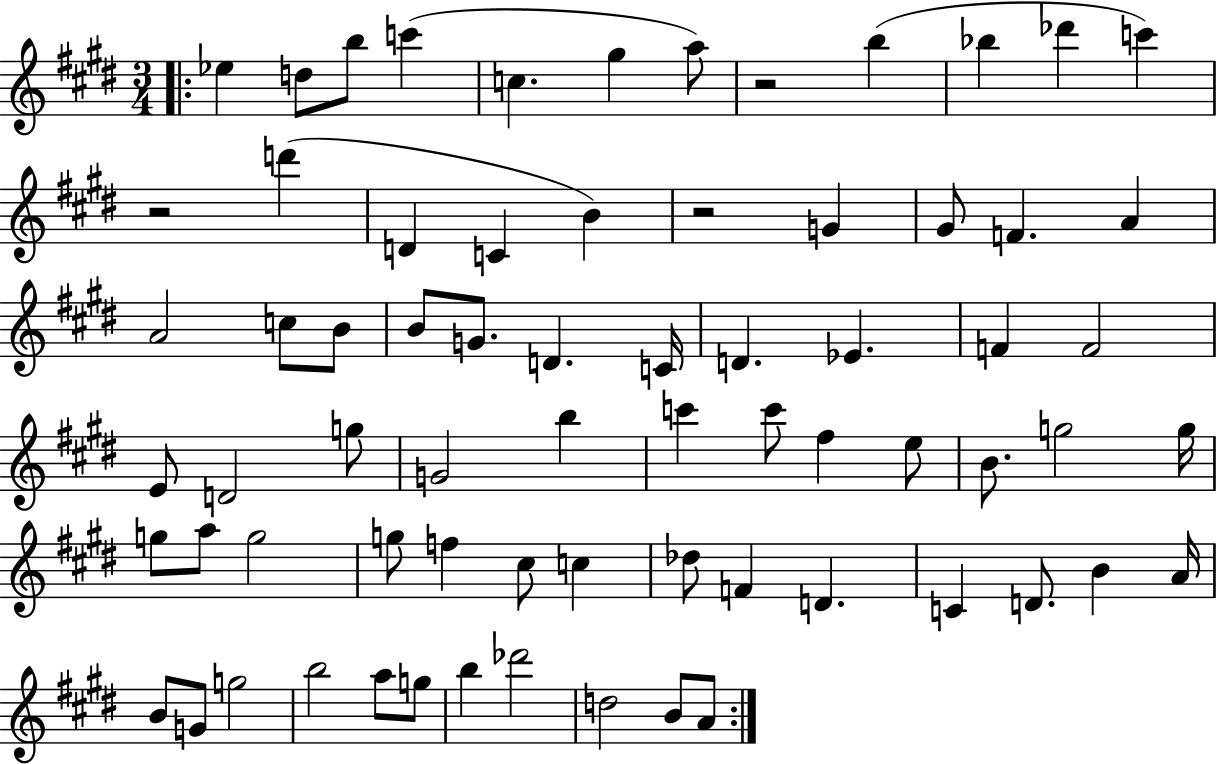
{
  \clef treble
  \numericTimeSignature
  \time 3/4
  \key e \major
  \repeat volta 2 { \bar ".|:" ees''4 d''8 b''8 c'''4( | c''4. gis''4 a''8) | r2 b''4( | bes''4 des'''4 c'''4) | \break r2 d'''4( | d'4 c'4 b'4) | r2 g'4 | gis'8 f'4. a'4 | \break a'2 c''8 b'8 | b'8 g'8. d'4. c'16 | d'4. ees'4. | f'4 f'2 | \break e'8 d'2 g''8 | g'2 b''4 | c'''4 c'''8 fis''4 e''8 | b'8. g''2 g''16 | \break g''8 a''8 g''2 | g''8 f''4 cis''8 c''4 | des''8 f'4 d'4. | c'4 d'8. b'4 a'16 | \break b'8 g'8 g''2 | b''2 a''8 g''8 | b''4 des'''2 | d''2 b'8 a'8 | \break }
}